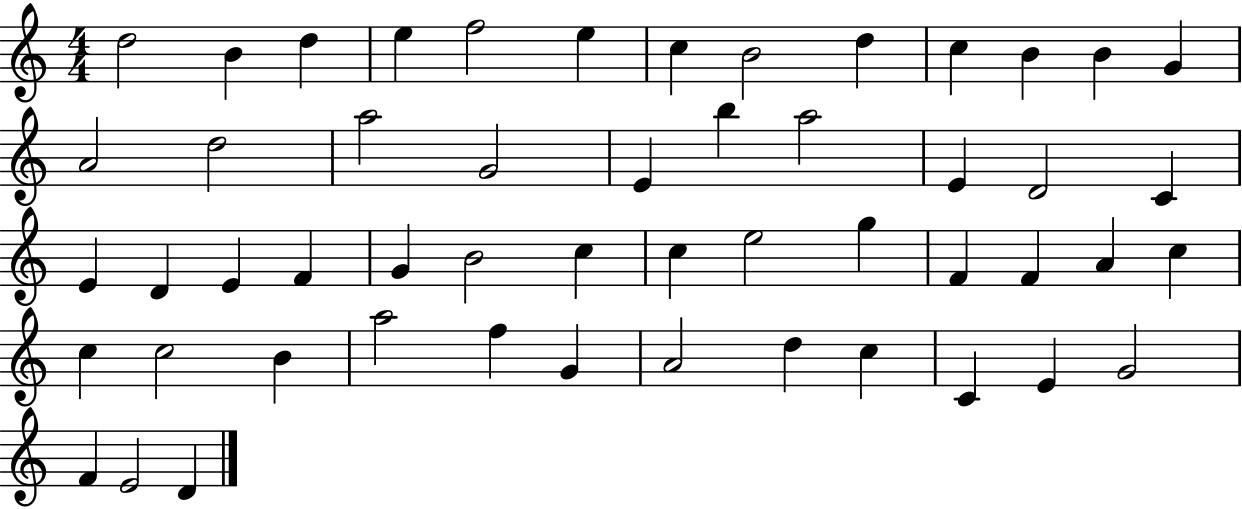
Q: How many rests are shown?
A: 0